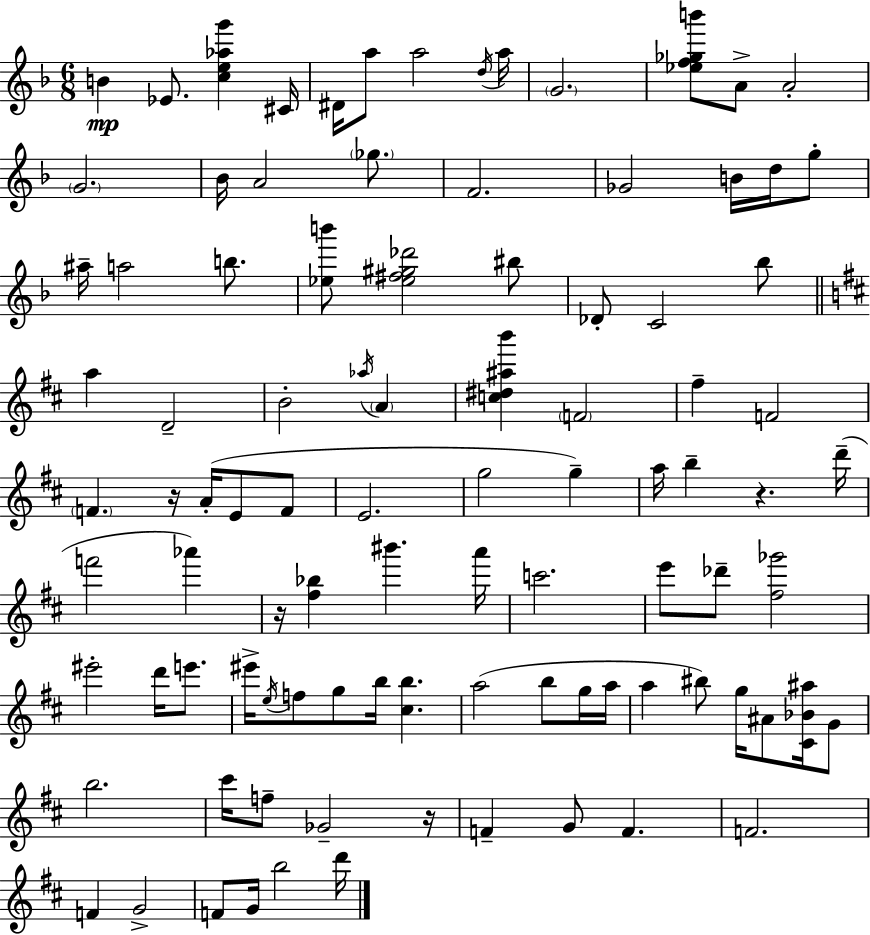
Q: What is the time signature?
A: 6/8